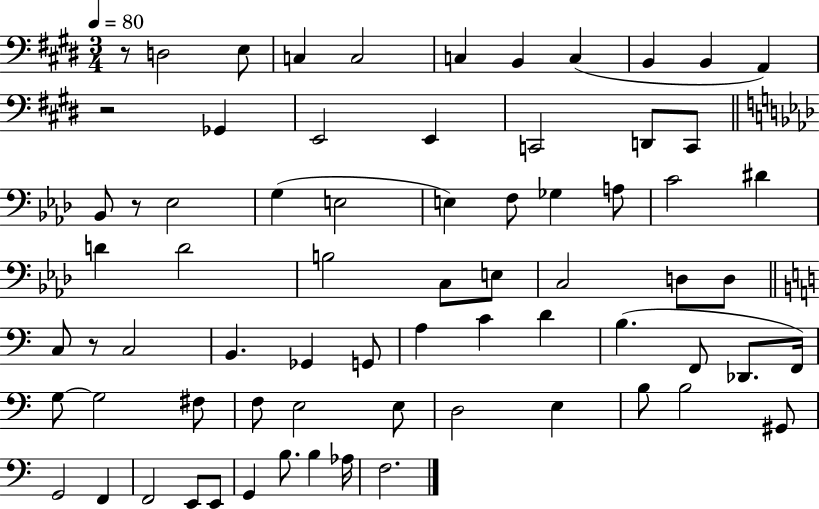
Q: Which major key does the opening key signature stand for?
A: E major